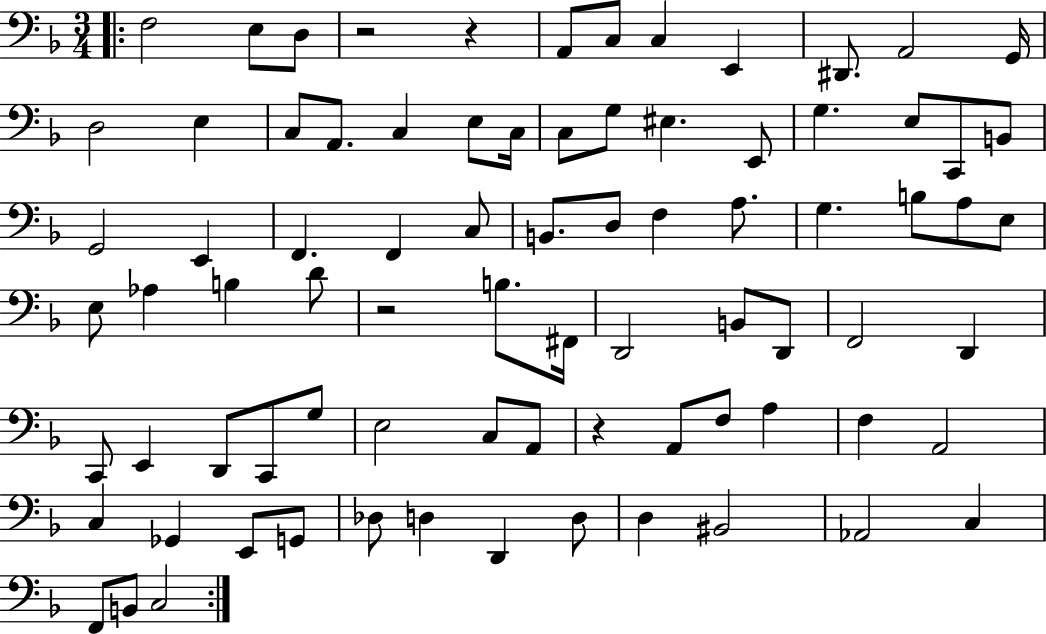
X:1
T:
M:3/4
L:1/8
K:F clef=bass
|: F,4 E, D, | z4 z2 | A,, C, C,2 E,,2 | ^D,,3/2 A,,4 G,,/2 |
D,4 E,2 | C, A,,3/2 C,2 E, C,/2 | C, G, ^E,3 =E,, | G,3 E, C,, =B,, |
G,,4 E,,2 | F,,3 F,,2 C, | =B,,3/2 D, F,2 A,3/2 | G,3 =B, A, E, |
E, _A,2 =B,2 D | z4 =B,3/2 ^F,,/2 | D,,4 =B,, D,, | F,,4 D,,2 |
C,, E,,2 D,, C,, G, | E,4 C, A,, | z2 A,, F, A,2 | F,2 A,,4 |
C,2 _G,,2 E,, =G,, | _D, =D,2 =D,,2 =D, | D,2 ^B,,4 | _A,,4 C,2 |
F,, =B,, C,4 :|